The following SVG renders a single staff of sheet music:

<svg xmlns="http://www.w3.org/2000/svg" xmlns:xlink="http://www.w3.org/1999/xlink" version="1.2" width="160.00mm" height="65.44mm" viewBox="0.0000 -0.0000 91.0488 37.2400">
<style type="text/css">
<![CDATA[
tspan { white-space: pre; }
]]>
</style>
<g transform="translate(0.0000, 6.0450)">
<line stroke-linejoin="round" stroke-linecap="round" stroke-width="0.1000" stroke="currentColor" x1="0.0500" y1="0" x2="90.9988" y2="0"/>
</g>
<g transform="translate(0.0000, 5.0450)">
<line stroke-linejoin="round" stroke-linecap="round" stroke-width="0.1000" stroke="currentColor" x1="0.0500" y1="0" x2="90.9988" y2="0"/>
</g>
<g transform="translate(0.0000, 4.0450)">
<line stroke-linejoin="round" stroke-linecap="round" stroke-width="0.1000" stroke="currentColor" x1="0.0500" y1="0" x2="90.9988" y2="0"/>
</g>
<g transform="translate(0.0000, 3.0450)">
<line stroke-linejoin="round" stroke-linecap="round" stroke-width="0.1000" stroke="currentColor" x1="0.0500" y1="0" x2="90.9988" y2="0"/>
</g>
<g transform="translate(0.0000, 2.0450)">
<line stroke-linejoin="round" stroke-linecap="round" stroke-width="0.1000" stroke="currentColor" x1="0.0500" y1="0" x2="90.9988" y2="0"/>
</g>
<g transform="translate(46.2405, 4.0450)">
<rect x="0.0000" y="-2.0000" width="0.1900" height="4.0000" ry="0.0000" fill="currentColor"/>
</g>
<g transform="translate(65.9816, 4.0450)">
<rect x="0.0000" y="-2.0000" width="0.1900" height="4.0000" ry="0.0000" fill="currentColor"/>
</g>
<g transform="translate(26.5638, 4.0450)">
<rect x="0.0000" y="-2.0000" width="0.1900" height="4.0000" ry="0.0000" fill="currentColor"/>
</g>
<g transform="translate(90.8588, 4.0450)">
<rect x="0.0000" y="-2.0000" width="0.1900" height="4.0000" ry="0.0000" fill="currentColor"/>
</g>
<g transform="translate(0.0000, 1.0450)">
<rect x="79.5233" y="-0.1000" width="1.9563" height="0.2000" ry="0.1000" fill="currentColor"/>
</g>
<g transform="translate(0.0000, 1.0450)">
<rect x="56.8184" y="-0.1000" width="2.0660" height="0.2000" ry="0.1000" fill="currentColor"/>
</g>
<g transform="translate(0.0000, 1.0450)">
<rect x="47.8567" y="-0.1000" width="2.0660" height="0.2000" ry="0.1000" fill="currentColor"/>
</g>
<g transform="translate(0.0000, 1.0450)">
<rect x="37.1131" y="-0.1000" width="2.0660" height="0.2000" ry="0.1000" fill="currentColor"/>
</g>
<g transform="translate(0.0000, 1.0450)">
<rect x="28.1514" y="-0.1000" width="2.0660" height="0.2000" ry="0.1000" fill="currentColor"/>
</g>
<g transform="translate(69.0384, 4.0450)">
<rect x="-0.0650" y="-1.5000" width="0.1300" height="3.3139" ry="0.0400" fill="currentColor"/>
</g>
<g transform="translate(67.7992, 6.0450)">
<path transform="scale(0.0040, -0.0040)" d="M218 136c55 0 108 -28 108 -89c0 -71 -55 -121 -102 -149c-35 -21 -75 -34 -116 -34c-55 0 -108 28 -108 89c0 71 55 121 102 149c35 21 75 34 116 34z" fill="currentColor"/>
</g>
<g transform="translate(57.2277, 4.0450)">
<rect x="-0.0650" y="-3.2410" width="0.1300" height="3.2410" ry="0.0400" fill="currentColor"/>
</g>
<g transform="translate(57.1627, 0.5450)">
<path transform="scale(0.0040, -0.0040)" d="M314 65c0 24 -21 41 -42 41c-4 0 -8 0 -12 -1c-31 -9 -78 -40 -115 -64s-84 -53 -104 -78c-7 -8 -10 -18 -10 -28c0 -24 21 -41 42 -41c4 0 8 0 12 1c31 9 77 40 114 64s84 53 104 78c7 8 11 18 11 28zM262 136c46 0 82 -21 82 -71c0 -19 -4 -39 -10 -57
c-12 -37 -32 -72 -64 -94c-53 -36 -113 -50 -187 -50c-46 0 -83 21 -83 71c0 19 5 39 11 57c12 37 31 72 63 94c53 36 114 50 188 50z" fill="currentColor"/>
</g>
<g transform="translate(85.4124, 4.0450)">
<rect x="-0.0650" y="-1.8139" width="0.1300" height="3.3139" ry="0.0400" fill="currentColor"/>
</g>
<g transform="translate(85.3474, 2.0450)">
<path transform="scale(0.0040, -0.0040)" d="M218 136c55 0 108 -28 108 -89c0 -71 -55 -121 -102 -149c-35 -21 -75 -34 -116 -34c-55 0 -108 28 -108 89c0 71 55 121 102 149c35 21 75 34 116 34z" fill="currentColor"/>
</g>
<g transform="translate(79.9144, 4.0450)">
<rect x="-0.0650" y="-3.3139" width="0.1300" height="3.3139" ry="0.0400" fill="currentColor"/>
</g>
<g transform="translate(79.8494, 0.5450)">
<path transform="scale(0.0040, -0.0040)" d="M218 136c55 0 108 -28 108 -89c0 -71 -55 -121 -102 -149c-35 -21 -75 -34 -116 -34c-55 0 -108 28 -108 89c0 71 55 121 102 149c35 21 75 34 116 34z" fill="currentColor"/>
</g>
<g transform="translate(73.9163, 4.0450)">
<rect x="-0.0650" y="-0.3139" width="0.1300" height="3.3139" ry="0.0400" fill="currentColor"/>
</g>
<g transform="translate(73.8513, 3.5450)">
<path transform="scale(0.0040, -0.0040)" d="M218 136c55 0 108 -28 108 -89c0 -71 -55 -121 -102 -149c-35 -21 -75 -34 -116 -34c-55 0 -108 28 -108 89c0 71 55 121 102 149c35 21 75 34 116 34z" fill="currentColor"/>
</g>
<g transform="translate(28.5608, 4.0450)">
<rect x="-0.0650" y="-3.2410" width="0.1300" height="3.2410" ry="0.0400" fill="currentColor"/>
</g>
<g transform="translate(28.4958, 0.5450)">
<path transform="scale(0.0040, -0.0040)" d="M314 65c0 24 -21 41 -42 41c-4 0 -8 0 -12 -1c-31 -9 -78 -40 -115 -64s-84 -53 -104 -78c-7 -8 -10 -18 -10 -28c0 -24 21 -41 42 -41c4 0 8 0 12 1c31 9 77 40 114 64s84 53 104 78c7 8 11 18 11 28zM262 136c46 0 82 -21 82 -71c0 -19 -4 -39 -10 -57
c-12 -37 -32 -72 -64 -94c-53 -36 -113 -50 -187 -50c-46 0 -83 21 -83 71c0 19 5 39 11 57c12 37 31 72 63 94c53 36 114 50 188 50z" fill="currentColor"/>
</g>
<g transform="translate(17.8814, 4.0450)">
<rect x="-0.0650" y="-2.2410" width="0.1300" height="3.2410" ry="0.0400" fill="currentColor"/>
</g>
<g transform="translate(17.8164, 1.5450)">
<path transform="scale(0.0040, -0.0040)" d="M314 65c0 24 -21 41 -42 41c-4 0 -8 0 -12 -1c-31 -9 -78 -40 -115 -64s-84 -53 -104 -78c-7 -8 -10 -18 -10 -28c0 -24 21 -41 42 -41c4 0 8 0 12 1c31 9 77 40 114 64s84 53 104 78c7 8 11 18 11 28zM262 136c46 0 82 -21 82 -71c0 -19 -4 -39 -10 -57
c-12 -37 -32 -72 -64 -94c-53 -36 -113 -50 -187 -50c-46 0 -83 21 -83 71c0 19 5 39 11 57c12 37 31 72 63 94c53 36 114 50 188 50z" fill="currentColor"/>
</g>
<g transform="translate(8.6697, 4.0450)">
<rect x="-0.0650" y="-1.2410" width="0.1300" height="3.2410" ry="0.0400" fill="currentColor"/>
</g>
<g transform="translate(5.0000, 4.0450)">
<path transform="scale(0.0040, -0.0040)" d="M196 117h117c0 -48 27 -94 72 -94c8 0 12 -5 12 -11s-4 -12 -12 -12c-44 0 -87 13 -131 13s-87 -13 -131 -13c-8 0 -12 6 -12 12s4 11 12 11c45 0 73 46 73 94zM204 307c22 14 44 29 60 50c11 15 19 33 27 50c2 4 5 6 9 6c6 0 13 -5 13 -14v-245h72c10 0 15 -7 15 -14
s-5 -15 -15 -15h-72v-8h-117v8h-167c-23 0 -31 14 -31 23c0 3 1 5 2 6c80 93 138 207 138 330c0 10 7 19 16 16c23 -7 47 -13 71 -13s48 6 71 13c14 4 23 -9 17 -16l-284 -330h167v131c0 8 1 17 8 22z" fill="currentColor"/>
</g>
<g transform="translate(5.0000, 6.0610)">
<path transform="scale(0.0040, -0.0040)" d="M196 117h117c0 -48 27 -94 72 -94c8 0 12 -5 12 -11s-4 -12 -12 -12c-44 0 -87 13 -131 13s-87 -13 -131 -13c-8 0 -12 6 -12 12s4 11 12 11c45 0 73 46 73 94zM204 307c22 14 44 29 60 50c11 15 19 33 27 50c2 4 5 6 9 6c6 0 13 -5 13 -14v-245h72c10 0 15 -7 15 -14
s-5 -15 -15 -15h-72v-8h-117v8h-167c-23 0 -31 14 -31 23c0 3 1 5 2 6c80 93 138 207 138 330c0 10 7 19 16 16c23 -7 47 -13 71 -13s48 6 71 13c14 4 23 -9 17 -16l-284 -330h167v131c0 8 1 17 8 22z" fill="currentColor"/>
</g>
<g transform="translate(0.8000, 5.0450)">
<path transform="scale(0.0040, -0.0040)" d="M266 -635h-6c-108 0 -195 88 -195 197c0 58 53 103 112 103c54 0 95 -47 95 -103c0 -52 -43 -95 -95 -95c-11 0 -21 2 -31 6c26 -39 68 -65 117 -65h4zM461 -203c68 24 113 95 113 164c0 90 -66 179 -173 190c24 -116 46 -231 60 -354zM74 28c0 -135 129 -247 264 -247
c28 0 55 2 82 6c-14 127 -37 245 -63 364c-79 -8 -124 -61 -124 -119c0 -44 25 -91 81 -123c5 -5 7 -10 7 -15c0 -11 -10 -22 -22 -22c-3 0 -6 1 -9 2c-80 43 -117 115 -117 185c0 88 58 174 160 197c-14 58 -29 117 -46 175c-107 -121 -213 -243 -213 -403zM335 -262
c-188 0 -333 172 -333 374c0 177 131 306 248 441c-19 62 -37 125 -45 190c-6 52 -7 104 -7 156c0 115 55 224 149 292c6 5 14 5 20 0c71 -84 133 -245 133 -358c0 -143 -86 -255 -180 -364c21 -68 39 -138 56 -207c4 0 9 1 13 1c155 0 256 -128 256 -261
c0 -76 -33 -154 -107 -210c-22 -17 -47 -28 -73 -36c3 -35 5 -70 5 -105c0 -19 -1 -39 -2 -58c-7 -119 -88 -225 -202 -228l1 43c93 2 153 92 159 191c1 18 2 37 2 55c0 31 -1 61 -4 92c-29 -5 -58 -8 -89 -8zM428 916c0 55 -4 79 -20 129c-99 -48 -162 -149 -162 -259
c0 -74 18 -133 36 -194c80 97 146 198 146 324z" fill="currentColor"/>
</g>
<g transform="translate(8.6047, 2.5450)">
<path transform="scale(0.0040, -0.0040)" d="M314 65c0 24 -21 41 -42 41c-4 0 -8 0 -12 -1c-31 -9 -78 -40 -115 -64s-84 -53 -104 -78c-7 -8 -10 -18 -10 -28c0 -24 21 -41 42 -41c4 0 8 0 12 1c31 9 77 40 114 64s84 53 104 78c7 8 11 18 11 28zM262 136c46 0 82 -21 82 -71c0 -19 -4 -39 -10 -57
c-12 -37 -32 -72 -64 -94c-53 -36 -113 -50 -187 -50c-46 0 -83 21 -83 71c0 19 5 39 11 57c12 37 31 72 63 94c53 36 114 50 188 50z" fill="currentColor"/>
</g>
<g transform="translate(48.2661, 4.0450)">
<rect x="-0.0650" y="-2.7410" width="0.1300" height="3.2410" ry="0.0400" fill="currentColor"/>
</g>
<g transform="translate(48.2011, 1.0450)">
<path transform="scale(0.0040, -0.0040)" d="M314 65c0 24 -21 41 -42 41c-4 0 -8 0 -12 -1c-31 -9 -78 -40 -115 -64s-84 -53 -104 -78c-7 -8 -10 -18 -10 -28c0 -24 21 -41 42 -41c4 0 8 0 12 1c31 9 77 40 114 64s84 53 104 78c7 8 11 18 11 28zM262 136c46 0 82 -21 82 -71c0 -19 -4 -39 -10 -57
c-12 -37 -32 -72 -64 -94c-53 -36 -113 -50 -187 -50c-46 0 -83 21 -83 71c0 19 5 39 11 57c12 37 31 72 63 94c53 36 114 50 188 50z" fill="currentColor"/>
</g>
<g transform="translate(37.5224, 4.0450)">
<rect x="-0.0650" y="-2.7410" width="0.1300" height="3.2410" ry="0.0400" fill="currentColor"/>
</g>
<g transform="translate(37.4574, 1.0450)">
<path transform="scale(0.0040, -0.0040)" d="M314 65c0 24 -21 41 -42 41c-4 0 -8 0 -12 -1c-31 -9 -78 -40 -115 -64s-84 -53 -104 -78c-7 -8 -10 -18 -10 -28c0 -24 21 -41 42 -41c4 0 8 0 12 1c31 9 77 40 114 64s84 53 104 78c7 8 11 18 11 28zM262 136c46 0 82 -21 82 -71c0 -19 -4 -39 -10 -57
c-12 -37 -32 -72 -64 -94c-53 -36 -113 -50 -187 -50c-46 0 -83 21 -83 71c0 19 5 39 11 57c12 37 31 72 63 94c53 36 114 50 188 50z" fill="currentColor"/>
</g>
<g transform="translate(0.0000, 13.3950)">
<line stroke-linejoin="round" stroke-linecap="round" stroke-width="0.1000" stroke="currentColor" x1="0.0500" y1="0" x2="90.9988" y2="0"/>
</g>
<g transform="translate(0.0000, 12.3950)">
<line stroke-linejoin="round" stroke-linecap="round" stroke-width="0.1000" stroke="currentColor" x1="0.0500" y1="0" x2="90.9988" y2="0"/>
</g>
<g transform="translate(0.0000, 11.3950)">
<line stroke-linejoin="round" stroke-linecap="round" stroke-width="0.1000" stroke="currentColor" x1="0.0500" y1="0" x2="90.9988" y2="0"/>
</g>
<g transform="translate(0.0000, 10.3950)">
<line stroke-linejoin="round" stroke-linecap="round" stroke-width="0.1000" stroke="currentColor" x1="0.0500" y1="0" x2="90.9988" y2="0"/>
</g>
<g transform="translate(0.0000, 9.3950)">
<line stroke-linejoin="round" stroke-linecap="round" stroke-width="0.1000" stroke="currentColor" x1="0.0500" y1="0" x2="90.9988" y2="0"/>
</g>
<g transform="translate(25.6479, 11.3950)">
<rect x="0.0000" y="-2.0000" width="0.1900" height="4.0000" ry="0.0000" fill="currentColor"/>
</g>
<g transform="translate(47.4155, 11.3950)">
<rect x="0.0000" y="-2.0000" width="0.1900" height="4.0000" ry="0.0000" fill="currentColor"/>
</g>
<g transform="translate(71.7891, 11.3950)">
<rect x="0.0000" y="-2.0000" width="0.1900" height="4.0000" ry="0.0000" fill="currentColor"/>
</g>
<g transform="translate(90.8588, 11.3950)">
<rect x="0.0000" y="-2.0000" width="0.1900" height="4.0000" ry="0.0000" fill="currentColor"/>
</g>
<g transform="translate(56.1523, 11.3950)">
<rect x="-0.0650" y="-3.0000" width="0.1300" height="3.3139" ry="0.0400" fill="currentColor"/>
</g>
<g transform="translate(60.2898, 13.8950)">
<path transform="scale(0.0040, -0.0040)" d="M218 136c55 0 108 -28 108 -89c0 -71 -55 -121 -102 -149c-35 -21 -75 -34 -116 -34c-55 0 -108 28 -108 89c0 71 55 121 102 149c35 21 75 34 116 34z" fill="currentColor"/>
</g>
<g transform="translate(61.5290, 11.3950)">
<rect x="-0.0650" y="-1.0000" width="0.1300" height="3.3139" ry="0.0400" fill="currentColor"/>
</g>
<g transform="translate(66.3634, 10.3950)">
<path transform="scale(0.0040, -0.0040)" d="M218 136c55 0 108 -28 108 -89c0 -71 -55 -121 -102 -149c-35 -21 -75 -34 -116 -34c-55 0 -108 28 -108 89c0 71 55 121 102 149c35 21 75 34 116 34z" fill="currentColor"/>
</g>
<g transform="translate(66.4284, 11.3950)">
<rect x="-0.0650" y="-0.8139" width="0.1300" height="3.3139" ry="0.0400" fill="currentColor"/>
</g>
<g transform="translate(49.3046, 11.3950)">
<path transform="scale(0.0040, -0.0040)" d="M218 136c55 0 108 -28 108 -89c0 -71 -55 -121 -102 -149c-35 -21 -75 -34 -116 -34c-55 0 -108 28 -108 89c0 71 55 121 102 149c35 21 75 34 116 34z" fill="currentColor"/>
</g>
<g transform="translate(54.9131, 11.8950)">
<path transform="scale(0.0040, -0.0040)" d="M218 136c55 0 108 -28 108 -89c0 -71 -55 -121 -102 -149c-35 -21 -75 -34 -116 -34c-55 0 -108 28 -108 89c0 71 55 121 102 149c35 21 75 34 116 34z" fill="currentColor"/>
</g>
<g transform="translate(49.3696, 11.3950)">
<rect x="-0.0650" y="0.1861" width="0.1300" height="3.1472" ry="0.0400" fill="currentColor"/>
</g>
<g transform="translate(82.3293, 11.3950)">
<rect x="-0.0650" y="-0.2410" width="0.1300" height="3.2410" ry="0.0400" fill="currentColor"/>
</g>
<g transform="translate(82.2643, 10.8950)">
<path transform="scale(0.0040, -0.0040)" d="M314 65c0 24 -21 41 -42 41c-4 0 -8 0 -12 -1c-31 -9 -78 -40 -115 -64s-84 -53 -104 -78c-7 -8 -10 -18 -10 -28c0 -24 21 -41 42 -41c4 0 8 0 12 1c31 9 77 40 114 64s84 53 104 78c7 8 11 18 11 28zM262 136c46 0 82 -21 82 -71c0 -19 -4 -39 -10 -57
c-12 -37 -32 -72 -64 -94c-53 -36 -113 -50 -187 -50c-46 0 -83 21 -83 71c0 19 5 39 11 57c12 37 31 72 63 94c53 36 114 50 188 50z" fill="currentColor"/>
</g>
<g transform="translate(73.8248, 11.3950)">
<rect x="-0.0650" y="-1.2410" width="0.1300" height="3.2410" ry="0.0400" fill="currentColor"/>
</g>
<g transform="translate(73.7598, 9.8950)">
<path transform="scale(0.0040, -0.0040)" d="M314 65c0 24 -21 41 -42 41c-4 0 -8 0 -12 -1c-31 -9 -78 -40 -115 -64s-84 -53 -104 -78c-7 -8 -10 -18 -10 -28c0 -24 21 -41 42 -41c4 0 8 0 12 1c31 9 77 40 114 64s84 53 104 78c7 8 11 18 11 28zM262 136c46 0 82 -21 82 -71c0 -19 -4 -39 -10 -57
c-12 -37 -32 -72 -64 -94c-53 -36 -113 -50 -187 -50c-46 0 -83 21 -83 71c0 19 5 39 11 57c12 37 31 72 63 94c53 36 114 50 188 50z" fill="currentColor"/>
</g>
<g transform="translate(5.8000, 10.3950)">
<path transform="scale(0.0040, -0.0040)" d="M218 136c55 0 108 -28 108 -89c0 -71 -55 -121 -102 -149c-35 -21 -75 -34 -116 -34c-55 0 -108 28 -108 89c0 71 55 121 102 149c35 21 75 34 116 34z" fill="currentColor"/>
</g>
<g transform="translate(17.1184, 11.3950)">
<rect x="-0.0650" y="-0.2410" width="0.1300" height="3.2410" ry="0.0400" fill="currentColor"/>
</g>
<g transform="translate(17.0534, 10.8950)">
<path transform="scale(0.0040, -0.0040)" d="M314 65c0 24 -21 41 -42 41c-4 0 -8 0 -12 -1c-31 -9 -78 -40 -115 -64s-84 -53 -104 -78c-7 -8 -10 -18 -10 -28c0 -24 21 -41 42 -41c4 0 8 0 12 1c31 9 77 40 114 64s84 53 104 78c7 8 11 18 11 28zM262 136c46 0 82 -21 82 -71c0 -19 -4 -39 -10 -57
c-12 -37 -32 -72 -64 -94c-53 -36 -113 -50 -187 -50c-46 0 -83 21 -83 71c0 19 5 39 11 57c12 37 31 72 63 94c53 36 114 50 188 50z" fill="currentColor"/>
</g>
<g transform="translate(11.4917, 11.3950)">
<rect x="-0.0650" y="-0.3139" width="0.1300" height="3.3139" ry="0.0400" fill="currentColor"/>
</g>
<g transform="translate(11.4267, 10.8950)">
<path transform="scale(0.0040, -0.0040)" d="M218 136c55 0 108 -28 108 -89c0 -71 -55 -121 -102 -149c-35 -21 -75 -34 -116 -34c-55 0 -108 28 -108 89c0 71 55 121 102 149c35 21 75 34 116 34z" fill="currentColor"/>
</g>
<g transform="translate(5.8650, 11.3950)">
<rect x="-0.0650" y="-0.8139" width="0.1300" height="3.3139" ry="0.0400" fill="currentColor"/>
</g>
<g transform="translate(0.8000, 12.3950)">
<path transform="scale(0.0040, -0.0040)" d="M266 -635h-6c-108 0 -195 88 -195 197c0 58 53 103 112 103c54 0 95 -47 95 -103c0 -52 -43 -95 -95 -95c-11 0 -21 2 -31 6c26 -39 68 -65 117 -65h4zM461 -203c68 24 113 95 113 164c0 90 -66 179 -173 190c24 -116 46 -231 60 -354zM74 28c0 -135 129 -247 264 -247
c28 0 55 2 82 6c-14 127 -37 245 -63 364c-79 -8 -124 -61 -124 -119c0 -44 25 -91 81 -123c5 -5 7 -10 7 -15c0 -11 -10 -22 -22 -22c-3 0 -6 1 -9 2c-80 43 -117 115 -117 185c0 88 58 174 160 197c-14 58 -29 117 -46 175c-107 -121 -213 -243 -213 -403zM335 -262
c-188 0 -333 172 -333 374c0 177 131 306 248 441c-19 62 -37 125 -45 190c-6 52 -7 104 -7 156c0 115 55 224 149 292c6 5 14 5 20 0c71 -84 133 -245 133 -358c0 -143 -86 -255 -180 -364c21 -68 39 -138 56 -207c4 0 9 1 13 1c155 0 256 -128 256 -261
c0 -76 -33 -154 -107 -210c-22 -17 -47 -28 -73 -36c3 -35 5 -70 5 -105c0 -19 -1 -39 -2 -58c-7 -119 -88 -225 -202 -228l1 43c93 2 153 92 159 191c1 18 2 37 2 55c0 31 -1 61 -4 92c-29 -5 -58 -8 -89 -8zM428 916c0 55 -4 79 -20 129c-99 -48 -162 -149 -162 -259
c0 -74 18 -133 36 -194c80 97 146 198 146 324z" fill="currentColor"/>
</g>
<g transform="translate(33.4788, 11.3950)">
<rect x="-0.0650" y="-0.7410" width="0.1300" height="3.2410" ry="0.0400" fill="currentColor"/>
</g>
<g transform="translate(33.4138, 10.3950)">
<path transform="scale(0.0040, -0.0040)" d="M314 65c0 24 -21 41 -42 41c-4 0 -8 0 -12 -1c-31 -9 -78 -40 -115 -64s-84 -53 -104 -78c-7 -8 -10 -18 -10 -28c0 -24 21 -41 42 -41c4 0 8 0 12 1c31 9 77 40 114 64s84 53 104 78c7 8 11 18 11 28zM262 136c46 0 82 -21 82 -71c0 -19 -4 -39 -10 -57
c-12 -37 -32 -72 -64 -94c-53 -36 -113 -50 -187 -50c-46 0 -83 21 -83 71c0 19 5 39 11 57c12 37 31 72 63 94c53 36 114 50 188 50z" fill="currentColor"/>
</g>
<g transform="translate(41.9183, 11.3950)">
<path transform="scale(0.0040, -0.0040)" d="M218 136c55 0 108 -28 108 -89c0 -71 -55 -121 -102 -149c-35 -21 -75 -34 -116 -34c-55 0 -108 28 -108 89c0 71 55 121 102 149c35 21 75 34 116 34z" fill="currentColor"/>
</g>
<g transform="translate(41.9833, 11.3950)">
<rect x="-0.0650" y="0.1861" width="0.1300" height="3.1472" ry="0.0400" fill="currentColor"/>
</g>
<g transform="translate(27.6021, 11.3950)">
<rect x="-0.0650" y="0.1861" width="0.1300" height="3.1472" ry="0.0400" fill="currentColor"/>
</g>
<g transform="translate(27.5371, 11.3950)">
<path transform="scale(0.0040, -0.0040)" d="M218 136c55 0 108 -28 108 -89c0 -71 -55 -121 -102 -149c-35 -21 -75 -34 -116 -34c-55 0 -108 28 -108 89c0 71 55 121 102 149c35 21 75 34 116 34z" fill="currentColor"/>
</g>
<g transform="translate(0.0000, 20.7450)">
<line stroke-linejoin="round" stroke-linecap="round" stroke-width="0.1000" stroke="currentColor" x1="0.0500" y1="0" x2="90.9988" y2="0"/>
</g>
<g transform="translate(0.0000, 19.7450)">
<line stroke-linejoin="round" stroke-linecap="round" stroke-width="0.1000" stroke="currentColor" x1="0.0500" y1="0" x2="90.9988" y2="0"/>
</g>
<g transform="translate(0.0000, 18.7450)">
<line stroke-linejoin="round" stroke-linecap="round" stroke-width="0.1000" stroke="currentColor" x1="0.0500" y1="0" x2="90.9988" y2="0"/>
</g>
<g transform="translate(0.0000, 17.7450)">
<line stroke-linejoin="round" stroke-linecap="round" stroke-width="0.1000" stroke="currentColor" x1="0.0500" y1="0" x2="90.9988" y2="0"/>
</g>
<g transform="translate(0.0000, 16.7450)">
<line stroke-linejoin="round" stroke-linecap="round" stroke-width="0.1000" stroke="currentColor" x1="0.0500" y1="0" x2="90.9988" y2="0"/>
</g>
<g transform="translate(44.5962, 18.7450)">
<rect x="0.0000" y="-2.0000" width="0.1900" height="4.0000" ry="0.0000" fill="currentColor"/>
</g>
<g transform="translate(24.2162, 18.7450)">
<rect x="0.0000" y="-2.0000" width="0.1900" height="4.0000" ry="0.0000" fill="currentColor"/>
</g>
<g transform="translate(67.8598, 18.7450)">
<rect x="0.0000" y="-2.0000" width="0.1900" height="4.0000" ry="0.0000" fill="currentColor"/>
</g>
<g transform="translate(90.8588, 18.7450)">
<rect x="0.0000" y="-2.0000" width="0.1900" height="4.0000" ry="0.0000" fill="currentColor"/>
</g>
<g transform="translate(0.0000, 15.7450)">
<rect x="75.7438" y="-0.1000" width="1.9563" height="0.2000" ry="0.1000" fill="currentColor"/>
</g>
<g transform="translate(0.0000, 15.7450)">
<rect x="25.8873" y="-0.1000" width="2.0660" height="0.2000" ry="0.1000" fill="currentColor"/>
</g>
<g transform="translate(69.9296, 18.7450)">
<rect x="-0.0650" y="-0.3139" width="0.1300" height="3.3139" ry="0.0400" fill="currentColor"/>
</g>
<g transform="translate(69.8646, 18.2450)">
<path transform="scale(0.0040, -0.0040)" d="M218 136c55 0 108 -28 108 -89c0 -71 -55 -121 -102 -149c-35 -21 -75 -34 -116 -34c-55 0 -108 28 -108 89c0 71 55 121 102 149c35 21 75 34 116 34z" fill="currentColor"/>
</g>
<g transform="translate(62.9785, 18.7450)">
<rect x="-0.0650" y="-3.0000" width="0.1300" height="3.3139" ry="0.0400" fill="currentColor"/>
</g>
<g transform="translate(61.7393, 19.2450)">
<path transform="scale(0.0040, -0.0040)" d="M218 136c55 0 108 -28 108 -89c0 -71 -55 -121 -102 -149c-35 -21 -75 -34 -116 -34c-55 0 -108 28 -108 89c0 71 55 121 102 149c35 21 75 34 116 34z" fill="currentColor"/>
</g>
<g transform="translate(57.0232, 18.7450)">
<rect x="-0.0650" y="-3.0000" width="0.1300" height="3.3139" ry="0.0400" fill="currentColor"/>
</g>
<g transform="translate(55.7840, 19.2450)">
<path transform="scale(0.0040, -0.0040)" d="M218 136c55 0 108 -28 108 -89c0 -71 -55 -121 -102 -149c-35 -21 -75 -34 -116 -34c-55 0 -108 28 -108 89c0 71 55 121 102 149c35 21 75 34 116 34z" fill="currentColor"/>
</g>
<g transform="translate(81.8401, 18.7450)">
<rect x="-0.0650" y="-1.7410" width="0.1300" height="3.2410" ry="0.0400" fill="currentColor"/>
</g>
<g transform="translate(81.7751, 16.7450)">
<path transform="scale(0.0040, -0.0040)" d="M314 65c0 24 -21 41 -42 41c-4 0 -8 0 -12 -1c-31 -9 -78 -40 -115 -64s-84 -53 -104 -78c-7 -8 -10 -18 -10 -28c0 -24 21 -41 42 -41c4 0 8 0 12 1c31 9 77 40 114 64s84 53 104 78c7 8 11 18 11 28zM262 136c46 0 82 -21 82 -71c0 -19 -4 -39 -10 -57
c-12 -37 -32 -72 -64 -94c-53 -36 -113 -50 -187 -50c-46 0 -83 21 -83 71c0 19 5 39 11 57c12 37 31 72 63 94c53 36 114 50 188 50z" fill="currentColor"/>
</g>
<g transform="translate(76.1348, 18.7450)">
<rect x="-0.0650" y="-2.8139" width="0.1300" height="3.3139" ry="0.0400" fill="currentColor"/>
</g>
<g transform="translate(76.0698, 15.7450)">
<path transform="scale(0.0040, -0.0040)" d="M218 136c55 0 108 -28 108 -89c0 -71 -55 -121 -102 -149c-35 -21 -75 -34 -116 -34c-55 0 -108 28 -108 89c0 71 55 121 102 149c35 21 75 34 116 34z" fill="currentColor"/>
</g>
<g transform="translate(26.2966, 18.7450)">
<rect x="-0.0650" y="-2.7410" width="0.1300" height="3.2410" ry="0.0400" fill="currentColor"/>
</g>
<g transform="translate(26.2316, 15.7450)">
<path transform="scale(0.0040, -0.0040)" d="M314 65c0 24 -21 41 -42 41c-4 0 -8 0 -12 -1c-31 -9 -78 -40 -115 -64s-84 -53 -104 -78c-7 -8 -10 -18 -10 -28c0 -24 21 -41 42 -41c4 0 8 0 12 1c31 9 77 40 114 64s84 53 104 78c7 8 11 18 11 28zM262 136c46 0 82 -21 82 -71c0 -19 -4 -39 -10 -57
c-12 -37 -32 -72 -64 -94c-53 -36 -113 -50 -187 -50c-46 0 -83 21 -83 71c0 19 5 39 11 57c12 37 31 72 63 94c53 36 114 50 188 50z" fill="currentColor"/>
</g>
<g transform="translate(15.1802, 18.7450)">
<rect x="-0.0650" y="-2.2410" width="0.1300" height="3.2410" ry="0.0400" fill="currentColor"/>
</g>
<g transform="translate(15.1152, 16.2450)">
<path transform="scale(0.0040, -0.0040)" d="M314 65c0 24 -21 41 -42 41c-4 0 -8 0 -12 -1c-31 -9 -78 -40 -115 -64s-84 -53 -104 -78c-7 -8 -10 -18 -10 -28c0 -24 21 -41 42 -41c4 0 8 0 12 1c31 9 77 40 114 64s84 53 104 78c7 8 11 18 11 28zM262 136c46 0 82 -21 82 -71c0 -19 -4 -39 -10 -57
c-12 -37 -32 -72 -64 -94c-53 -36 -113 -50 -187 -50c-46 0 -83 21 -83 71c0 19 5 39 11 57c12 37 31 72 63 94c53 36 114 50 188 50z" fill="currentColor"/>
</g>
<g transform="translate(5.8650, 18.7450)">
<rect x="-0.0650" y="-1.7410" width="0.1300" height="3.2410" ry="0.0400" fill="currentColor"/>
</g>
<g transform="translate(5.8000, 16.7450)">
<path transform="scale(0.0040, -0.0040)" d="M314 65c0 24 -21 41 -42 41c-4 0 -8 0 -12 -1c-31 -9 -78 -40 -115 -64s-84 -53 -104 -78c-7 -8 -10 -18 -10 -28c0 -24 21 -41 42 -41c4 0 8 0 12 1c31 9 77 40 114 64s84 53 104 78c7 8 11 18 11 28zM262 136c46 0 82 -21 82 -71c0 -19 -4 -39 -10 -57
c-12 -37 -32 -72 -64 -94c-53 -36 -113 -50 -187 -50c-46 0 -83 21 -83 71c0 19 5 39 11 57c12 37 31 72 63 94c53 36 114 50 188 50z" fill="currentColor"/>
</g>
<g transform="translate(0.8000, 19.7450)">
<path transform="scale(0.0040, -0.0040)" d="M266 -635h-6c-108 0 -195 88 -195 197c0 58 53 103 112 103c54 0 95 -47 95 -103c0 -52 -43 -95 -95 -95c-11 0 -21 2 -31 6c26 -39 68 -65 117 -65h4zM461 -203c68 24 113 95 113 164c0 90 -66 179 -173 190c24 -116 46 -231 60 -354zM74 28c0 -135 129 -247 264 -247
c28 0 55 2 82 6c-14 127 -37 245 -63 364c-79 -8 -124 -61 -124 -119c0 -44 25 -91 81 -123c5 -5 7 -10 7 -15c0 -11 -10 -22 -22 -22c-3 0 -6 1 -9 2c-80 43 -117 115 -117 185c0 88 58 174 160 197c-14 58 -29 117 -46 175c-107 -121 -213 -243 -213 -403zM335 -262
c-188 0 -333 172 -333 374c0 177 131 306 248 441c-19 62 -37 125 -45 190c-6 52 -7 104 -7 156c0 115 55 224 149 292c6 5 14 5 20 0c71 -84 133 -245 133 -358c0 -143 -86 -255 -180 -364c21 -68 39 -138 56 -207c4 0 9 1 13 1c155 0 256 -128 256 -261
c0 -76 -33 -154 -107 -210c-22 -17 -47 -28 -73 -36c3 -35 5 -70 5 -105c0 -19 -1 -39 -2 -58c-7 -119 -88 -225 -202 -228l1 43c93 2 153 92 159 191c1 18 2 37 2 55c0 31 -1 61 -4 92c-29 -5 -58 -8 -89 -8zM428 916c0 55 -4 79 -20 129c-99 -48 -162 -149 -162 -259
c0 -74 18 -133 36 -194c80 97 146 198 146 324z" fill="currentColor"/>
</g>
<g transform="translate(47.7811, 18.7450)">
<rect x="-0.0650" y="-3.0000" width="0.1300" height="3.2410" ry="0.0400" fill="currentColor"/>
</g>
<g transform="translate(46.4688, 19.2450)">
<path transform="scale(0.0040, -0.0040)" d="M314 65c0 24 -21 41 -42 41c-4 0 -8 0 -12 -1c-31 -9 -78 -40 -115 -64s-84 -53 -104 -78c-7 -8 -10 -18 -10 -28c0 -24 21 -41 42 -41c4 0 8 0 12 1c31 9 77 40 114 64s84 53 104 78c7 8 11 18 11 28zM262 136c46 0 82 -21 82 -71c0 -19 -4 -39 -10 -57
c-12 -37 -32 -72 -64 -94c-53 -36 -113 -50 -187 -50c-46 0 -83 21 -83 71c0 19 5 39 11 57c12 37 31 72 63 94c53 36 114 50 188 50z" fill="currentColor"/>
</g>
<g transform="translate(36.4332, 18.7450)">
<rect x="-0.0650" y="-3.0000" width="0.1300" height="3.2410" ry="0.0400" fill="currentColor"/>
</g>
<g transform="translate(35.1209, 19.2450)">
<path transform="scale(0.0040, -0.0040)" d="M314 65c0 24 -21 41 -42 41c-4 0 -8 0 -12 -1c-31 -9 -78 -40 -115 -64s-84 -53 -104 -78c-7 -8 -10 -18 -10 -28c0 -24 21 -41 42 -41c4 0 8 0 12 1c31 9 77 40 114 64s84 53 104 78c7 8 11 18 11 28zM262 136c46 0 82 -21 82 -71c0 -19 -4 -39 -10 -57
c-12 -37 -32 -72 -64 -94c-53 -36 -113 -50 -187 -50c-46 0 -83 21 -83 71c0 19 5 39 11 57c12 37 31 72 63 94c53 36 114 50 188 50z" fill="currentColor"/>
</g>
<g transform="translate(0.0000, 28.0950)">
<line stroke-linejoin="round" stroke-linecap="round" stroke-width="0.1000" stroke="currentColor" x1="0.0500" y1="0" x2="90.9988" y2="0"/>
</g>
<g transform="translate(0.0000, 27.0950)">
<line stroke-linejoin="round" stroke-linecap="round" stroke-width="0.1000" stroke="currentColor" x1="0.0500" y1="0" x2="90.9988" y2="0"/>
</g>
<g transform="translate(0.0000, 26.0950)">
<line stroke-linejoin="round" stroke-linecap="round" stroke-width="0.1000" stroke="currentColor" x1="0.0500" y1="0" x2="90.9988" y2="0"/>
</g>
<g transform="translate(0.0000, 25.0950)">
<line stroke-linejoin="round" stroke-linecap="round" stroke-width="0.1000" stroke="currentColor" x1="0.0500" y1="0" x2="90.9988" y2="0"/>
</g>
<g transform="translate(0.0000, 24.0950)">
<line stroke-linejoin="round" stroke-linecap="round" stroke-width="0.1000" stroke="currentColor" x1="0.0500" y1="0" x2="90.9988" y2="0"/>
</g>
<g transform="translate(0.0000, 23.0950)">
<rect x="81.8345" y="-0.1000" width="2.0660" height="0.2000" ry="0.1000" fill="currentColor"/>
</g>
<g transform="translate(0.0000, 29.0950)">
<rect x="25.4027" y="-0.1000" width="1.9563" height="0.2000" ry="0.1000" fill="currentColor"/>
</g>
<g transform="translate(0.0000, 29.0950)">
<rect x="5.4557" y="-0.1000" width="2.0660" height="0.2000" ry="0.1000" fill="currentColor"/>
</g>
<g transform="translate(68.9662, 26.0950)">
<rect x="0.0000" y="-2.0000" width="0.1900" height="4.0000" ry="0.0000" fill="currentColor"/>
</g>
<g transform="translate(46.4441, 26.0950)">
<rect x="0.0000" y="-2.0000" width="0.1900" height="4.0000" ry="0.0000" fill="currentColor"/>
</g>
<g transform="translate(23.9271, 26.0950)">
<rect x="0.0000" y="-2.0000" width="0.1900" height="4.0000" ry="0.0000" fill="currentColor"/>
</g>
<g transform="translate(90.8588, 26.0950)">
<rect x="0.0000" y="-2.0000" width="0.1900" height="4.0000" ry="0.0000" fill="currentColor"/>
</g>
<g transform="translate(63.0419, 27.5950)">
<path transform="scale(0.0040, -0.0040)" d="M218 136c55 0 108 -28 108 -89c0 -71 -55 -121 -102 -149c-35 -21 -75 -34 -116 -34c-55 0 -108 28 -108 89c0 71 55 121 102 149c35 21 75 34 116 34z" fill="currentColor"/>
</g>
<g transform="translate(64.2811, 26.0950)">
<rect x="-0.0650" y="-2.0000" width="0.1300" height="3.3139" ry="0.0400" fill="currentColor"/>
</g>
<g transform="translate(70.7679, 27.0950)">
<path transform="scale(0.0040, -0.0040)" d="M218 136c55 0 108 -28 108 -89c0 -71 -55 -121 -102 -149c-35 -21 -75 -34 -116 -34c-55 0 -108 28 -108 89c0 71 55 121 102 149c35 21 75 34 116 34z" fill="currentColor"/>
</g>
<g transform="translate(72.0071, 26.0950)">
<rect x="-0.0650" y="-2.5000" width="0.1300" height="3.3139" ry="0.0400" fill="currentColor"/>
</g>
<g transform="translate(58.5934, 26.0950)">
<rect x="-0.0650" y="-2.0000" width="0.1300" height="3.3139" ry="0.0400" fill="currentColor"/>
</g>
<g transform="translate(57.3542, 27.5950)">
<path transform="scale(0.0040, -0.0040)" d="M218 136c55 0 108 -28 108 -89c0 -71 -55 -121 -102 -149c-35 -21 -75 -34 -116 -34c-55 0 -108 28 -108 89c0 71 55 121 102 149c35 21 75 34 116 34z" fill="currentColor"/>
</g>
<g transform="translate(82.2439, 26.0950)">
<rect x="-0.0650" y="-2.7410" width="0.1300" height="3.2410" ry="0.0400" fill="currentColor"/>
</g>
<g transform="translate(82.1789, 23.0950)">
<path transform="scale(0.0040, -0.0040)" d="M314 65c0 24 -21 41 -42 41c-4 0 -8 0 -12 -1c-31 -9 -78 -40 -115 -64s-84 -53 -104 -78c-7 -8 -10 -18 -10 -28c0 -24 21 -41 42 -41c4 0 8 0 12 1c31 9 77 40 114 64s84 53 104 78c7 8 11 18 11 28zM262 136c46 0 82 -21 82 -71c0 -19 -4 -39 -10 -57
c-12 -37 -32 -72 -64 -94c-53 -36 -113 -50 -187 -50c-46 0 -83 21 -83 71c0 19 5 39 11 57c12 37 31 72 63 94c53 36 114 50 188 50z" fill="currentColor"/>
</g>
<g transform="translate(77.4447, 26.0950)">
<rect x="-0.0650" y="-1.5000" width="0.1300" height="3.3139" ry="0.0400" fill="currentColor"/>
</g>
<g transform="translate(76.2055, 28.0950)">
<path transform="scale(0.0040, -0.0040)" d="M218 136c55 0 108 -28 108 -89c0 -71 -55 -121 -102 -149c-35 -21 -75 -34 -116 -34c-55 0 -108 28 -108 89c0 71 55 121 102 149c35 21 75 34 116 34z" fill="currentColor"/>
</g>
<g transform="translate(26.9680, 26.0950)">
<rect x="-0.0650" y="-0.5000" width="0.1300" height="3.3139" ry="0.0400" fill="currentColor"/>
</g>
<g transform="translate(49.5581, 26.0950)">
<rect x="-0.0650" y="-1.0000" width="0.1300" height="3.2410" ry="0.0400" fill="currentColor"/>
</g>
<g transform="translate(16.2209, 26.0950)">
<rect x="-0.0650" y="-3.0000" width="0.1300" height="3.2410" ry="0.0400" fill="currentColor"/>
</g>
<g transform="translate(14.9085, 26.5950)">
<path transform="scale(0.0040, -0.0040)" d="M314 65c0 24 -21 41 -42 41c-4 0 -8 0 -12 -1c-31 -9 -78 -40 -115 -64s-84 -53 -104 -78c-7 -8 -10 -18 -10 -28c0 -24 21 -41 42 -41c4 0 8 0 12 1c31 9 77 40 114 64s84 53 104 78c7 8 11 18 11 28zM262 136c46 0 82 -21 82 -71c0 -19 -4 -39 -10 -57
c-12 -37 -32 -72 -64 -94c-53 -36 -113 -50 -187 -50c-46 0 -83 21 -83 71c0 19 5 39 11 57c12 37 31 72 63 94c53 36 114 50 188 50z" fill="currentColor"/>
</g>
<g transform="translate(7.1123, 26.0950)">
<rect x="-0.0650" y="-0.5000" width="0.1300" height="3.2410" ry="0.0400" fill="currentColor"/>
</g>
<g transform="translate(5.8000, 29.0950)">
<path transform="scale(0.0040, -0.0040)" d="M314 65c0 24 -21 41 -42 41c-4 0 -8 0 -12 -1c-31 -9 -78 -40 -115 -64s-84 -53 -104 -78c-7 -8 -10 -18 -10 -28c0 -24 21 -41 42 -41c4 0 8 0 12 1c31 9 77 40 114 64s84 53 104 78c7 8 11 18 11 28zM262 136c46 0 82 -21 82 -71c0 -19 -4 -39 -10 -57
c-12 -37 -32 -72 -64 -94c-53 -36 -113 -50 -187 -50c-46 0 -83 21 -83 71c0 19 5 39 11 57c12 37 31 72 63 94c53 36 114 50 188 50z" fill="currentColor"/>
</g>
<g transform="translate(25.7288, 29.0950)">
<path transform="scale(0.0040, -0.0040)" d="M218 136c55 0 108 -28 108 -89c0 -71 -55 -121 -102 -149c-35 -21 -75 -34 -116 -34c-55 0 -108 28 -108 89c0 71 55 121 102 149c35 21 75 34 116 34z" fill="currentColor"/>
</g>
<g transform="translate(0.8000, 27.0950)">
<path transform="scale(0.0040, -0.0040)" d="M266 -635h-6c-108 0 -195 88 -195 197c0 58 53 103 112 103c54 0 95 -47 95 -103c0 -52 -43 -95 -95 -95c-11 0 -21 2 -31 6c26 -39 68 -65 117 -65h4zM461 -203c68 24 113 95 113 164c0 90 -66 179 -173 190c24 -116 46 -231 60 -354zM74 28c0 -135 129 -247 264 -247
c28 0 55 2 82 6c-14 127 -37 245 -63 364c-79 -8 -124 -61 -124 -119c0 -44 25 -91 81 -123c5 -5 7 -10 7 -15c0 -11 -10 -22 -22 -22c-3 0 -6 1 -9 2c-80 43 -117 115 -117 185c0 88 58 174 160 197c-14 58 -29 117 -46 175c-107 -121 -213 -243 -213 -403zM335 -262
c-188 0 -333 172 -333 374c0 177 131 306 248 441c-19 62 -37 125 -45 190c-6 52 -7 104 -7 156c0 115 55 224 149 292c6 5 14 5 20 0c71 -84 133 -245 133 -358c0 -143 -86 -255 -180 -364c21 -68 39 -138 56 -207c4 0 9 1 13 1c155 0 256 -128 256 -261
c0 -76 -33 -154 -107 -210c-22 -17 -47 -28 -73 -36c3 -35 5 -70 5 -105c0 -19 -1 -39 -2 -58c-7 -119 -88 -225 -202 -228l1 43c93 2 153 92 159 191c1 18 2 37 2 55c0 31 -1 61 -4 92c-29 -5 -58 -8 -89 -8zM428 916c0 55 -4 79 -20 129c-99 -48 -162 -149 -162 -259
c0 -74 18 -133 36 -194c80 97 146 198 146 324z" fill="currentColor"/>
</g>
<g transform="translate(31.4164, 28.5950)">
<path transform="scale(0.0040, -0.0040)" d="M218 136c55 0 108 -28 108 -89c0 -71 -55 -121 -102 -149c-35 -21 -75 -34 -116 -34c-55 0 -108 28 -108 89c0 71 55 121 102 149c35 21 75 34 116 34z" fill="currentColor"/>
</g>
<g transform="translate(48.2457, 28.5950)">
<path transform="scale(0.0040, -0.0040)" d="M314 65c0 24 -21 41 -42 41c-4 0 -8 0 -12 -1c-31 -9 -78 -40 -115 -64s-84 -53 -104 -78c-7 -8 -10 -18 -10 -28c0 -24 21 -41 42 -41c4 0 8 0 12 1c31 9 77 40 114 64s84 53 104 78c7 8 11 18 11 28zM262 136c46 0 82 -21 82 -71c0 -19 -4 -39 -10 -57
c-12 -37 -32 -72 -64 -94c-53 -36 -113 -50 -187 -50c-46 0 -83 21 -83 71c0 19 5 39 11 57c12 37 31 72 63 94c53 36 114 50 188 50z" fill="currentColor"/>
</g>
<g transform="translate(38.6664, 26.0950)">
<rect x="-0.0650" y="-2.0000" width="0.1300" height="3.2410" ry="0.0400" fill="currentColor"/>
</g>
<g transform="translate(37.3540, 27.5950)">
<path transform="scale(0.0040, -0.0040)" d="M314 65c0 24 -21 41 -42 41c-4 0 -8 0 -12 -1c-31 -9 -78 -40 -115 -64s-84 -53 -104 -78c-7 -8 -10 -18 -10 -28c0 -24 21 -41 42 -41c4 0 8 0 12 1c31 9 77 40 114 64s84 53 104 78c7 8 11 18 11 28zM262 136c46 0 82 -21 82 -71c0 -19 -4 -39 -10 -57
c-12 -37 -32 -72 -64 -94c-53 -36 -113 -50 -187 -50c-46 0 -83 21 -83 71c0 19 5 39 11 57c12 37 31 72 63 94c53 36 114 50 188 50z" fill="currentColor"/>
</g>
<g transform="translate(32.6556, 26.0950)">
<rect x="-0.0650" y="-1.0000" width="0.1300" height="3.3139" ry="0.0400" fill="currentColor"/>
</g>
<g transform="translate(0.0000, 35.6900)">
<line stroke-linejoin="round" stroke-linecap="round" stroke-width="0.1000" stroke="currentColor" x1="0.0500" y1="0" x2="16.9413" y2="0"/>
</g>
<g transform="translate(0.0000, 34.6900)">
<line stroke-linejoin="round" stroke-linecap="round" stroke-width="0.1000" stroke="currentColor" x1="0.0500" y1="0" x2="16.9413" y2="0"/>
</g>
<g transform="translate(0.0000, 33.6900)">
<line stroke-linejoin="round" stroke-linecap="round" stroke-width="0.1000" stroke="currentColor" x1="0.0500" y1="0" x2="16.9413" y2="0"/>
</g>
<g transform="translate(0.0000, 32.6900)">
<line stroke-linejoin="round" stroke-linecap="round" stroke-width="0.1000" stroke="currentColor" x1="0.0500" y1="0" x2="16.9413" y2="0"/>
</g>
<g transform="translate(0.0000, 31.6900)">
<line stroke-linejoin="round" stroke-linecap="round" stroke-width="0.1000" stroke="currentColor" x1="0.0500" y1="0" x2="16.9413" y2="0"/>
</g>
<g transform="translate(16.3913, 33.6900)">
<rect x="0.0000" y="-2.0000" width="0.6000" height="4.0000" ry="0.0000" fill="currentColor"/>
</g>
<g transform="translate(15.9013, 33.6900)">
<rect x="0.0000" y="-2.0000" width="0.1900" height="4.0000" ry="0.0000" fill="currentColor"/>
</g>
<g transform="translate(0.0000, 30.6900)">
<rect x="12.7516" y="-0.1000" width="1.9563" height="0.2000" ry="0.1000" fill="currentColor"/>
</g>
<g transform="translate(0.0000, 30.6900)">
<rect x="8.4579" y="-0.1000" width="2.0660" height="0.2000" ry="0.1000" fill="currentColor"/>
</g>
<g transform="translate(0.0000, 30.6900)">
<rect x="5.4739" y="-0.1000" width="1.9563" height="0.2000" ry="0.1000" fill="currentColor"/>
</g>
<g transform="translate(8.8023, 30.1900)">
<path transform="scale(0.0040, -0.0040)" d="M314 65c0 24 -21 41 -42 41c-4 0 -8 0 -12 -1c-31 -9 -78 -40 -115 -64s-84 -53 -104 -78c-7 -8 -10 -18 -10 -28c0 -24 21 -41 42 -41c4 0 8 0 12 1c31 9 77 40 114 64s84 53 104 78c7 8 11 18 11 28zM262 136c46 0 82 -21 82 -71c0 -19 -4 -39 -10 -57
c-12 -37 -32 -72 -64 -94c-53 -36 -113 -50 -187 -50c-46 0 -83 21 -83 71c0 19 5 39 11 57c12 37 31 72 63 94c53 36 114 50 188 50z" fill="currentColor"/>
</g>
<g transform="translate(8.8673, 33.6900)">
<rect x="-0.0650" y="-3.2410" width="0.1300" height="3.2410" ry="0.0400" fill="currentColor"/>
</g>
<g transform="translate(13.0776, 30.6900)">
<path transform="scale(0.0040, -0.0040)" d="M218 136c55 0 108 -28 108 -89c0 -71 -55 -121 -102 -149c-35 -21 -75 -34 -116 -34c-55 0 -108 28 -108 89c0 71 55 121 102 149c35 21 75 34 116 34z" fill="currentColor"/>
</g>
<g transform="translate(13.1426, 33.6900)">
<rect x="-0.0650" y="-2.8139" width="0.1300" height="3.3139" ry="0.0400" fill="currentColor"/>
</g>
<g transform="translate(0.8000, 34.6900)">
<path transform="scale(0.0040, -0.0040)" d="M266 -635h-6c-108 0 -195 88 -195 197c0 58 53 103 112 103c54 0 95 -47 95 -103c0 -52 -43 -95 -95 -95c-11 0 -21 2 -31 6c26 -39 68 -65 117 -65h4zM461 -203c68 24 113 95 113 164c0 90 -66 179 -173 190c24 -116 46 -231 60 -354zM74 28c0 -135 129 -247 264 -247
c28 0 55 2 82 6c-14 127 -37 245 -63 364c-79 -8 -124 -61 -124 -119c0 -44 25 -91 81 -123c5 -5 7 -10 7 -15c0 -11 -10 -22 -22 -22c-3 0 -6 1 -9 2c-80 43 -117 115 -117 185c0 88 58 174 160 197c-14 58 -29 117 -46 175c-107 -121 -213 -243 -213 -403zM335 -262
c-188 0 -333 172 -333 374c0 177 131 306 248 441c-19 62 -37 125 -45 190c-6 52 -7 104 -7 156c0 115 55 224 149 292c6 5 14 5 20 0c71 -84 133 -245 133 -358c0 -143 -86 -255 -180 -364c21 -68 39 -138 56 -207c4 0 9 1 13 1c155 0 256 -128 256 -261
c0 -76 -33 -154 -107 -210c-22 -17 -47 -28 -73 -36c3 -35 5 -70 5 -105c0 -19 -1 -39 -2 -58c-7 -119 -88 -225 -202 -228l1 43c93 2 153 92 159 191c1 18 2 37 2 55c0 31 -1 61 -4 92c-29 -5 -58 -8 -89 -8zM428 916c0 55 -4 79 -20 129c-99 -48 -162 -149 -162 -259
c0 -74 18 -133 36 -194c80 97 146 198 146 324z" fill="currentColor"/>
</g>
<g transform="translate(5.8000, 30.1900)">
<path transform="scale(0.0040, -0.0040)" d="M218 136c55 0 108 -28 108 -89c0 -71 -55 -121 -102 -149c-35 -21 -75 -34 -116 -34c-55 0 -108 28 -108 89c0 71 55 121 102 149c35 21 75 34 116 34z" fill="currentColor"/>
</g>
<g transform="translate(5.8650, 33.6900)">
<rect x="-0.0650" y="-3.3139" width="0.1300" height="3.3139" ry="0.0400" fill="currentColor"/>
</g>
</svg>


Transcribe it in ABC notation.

X:1
T:
M:4/4
L:1/8
K:C
e4 g4 | b4 a4 | a4 b4 | E2 c2 b2 f2 |
d2 c2 c4 | B2 d4 B2 | B2 A2 D2 d2 | e4 c4 |
f4 g4 | a4 A4 | A4 A2 A2 | c2 a2 f4 |
C4 A4 | C2 D2 F4 | D4 F2 F2 | G2 E2 a4 |
b2 b4 a2 |]